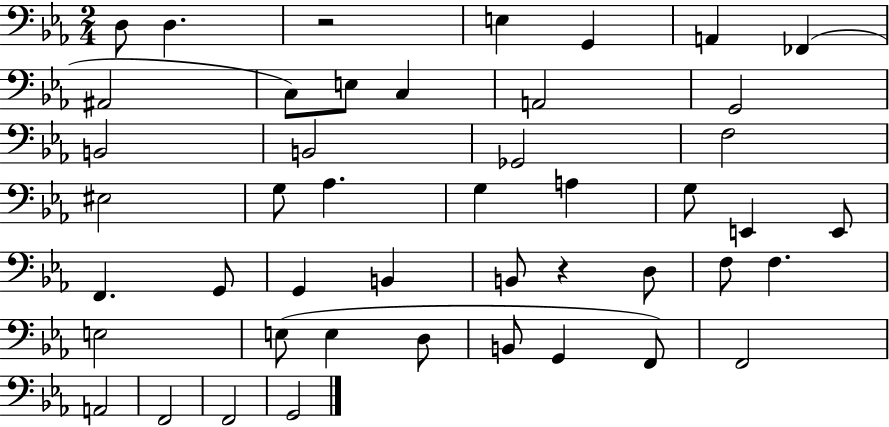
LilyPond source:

{
  \clef bass
  \numericTimeSignature
  \time 2/4
  \key ees \major
  d8 d4. | r2 | e4 g,4 | a,4 fes,4( | \break ais,2 | c8) e8 c4 | a,2 | g,2 | \break b,2 | b,2 | ges,2 | f2 | \break eis2 | g8 aes4. | g4 a4 | g8 e,4 e,8 | \break f,4. g,8 | g,4 b,4 | b,8 r4 d8 | f8 f4. | \break e2 | e8( e4 d8 | b,8 g,4 f,8) | f,2 | \break a,2 | f,2 | f,2 | g,2 | \break \bar "|."
}